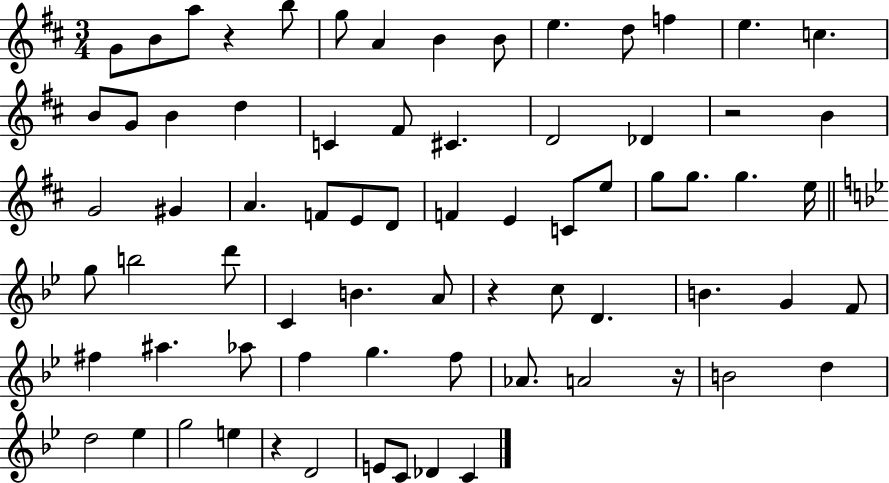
X:1
T:
M:3/4
L:1/8
K:D
G B a z2 b | g A2 B2 B | e3 d =f2 | e3 =c3 |
B G B2 d2 | =C2 F ^C3 | D4 _D2 | z4 B2 |
G4 ^G2 | A3 =F E D | =F2 E2 =C e | g g3/2 g3 e/2 ||
K:Bb
g =b4 d' | C2 =B3 A | z2 c D3 | =B3 G2 F |
^f2 ^a3 _a | f2 g3 f | _A3/2 =A4 z/2 | =B4 d2 |
d4 e2 | g4 =e2 | z2 D4 | =E C _D2 C2 |]